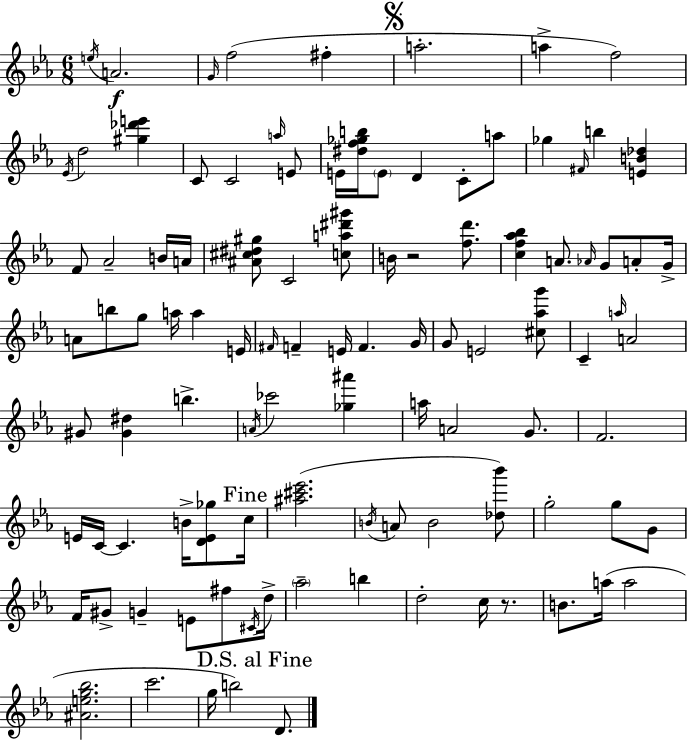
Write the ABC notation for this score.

X:1
T:
M:6/8
L:1/8
K:Cm
{/=e/2} !f!=A6 | {G/2} (f4 .^f2 !segno!| .=a6 | !accent!=a2 f4) |
{/E/2} d4 [^g_d'=e']2 | C C4 {=a/2} =E | =E/2 [^df_g=b]/2 =E =D2 .C =a | _g2 {^F/2} =b2 [=E=B_d]2 |
F !tenuto!A4 =B/2 =A/2 | [^A^c^d^g] =C4 [=c=a^d'^g'] | =B/2 z4 [fd']3/2 | [cfab]2 =A3/2 {_A/2} G .=A !accent!G/2 |
=A =b g =a/2 =a2 =E/2 | {^F/2} !tenuto!=F2 =E/2 =F3 G/2 | G =E4 [^cag'] | !tenuto!C2 {=a/2} =A4 |
^G [^G^d]2 !accent!=b3 | {/=A/2} _c'4 [_g^a']2 | =a/2 =A4 G3/2 | F6 |
=E/2 C/2- C3 !accent!=B/2 [D=E_g] c/2 "^Fine"| ([^a^c'e']6 | {/=B/2} =A =B4 [_d_b']) | .g4 g G |
F/2 !accent!^G !tenuto!=G2 =E ^f {/^C/2} !accent!d/2 | !tenuto!a4 =b2 | .d4 c/2 z3/2 | =B3/2 (=a/2 =a4 |
[^A=egb]6 | c'6 | g/2 =b4) D3/2 "^D.S. al Fine"|]